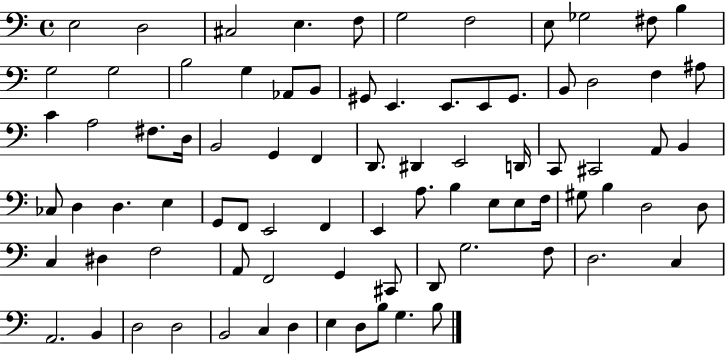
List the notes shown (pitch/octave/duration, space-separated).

E3/h D3/h C#3/h E3/q. F3/e G3/h F3/h E3/e Gb3/h F#3/e B3/q G3/h G3/h B3/h G3/q Ab2/e B2/e G#2/e E2/q. E2/e. E2/e G#2/e. B2/e D3/h F3/q A#3/e C4/q A3/h F#3/e. D3/s B2/h G2/q F2/q D2/e. D#2/q E2/h D2/s C2/e C#2/h A2/e B2/q Cb3/e D3/q D3/q. E3/q G2/e F2/e E2/h F2/q E2/q A3/e. B3/q E3/e E3/e F3/s G#3/e B3/q D3/h D3/e C3/q D#3/q F3/h A2/e F2/h G2/q C#2/e D2/e G3/h. F3/e D3/h. C3/q A2/h. B2/q D3/h D3/h B2/h C3/q D3/q E3/q D3/e B3/e G3/q. B3/e